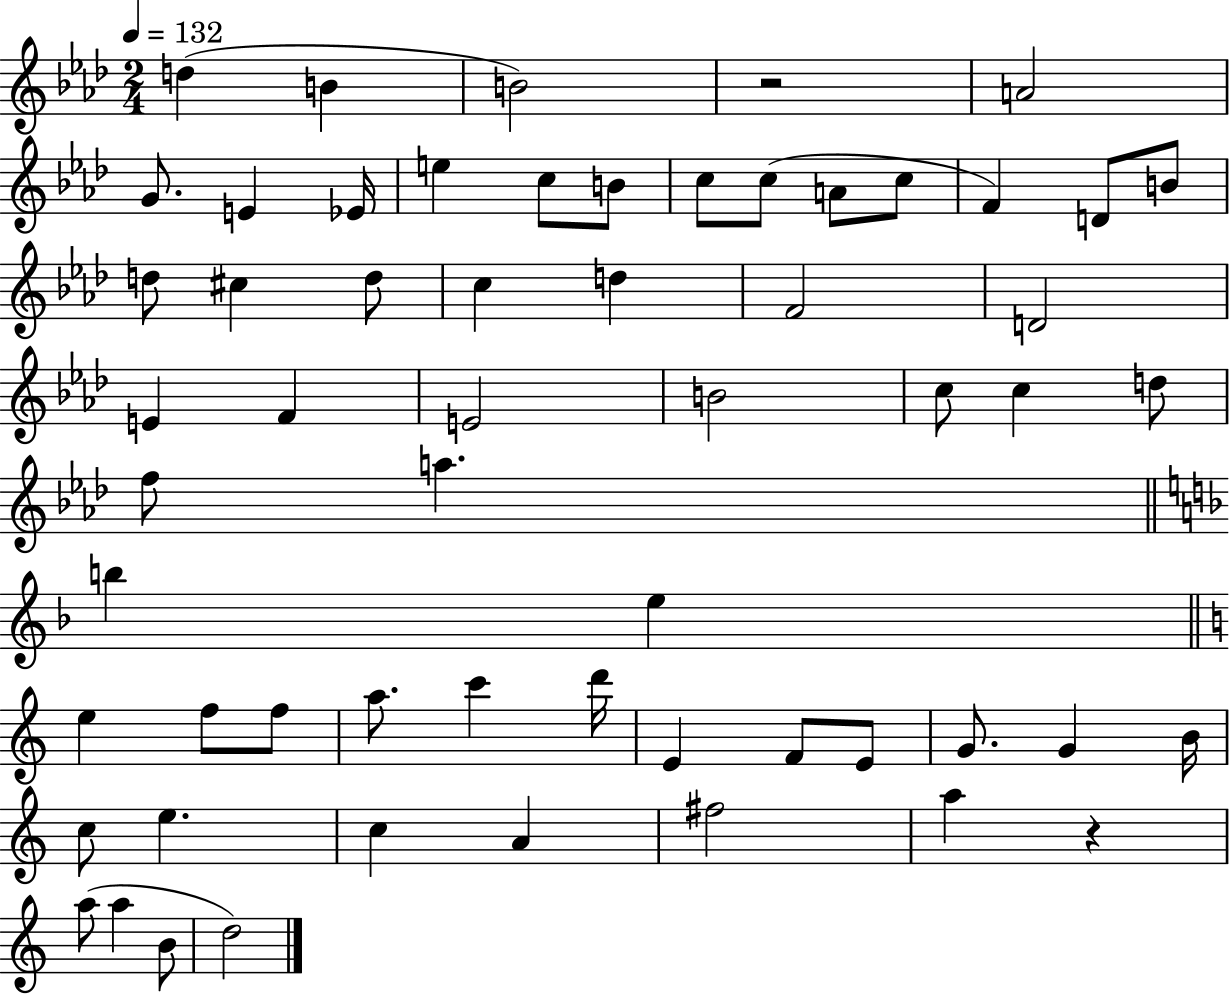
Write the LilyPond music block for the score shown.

{
  \clef treble
  \numericTimeSignature
  \time 2/4
  \key aes \major
  \tempo 4 = 132
  d''4( b'4 | b'2) | r2 | a'2 | \break g'8. e'4 ees'16 | e''4 c''8 b'8 | c''8 c''8( a'8 c''8 | f'4) d'8 b'8 | \break d''8 cis''4 d''8 | c''4 d''4 | f'2 | d'2 | \break e'4 f'4 | e'2 | b'2 | c''8 c''4 d''8 | \break f''8 a''4. | \bar "||" \break \key d \minor b''4 e''4 | \bar "||" \break \key c \major e''4 f''8 f''8 | a''8. c'''4 d'''16 | e'4 f'8 e'8 | g'8. g'4 b'16 | \break c''8 e''4. | c''4 a'4 | fis''2 | a''4 r4 | \break a''8( a''4 b'8 | d''2) | \bar "|."
}